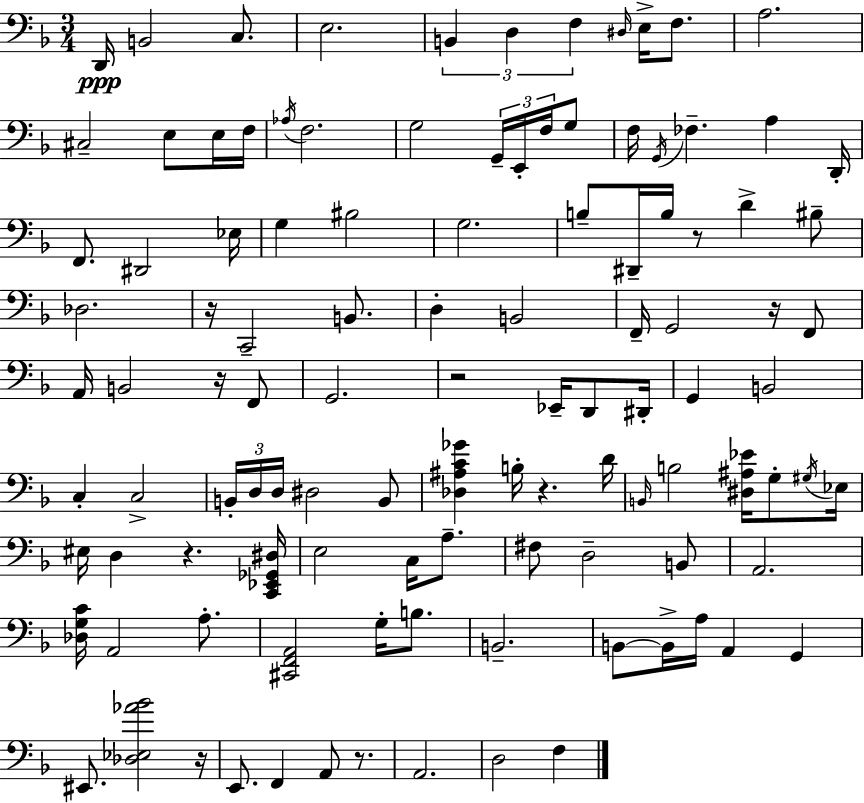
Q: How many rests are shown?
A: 9